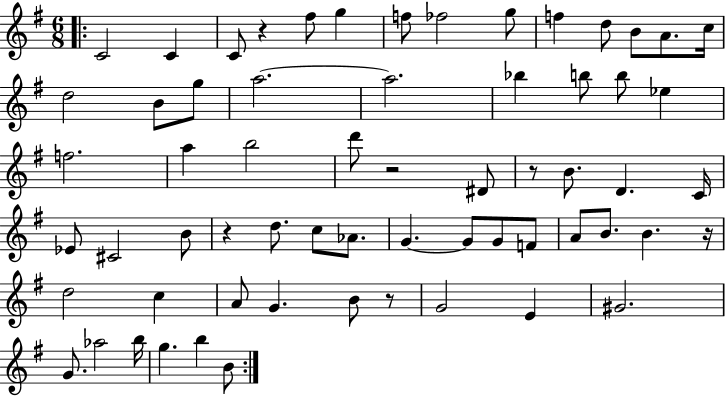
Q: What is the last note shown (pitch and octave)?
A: B4